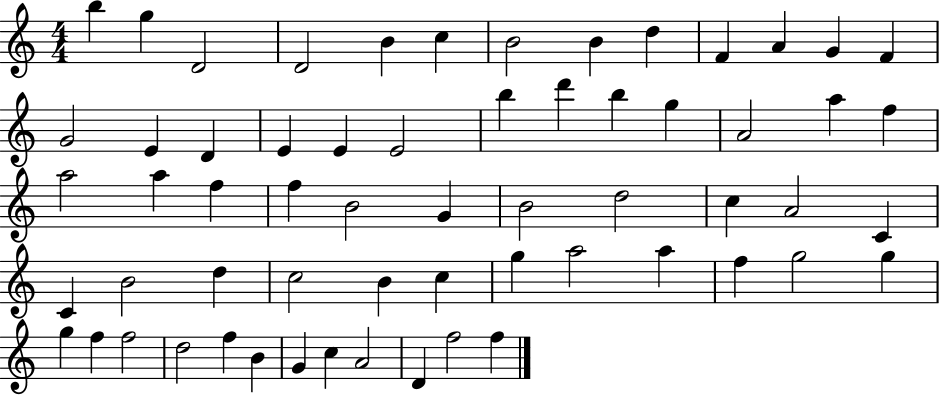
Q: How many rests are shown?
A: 0